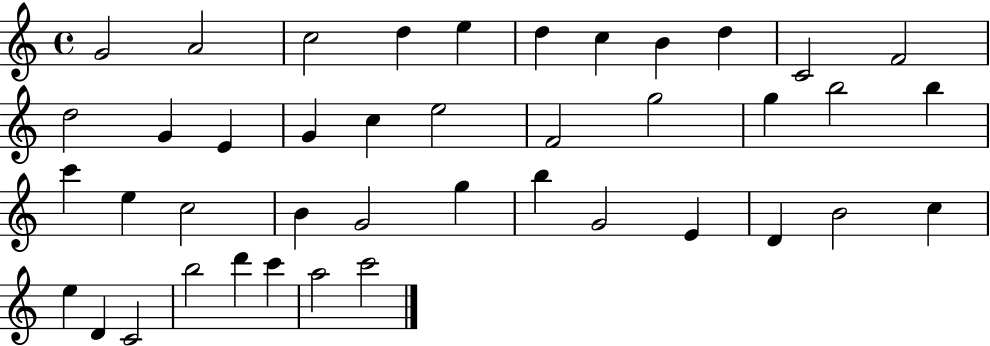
G4/h A4/h C5/h D5/q E5/q D5/q C5/q B4/q D5/q C4/h F4/h D5/h G4/q E4/q G4/q C5/q E5/h F4/h G5/h G5/q B5/h B5/q C6/q E5/q C5/h B4/q G4/h G5/q B5/q G4/h E4/q D4/q B4/h C5/q E5/q D4/q C4/h B5/h D6/q C6/q A5/h C6/h